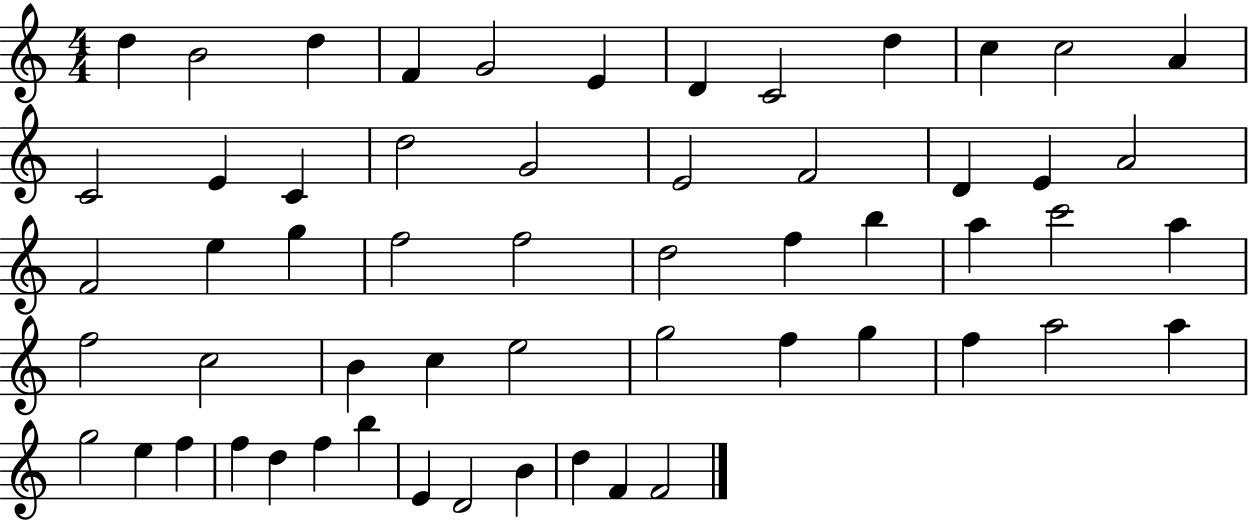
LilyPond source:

{
  \clef treble
  \numericTimeSignature
  \time 4/4
  \key c \major
  d''4 b'2 d''4 | f'4 g'2 e'4 | d'4 c'2 d''4 | c''4 c''2 a'4 | \break c'2 e'4 c'4 | d''2 g'2 | e'2 f'2 | d'4 e'4 a'2 | \break f'2 e''4 g''4 | f''2 f''2 | d''2 f''4 b''4 | a''4 c'''2 a''4 | \break f''2 c''2 | b'4 c''4 e''2 | g''2 f''4 g''4 | f''4 a''2 a''4 | \break g''2 e''4 f''4 | f''4 d''4 f''4 b''4 | e'4 d'2 b'4 | d''4 f'4 f'2 | \break \bar "|."
}